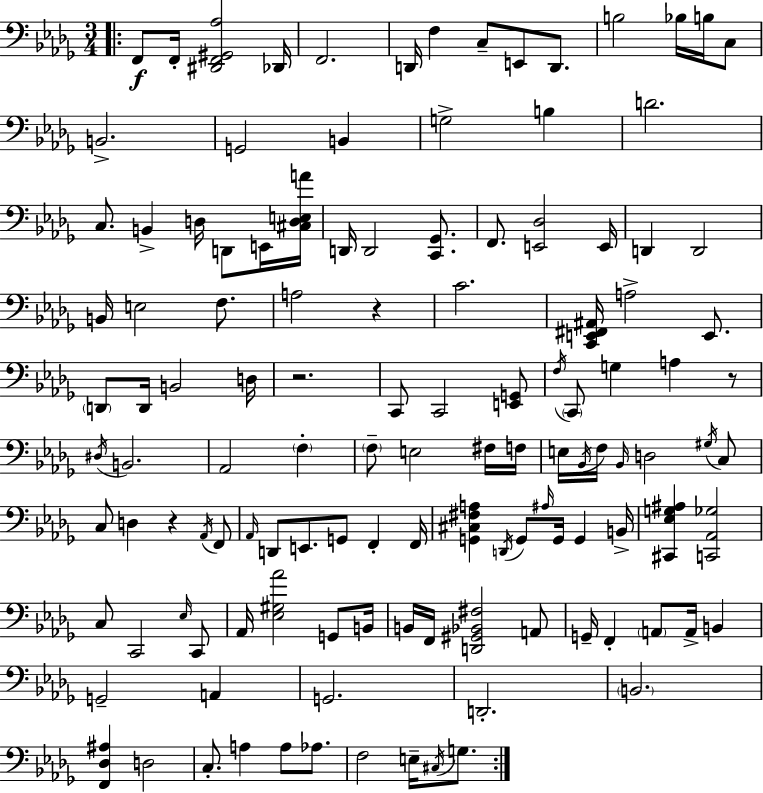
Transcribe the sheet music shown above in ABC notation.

X:1
T:
M:3/4
L:1/8
K:Bbm clef=bass
|: !f!F,, .F,,/2 [^D,,F,,^G,,A,]4 _D,,/2 | F,,6 | =D,,/2 F,2 !tenuto!C, =E,, =D,,3/2 | =B,4 _B,/2 =B,/2 C, |
!accent!=B,,6 | =G,,4 =B,,2 | !accent!=G,4 =B,2 | =D6 |
C,3/2 !accent!=B,,2 =D,/2 =D,, =E,,/2 [^C,=D,=E,=A]/2 | =D,,/2 =D,,4 [C,,G,,]3/2 | F,,3/2 [=E,,D,]4 =E,,/2 | =D,,2 =D,,4 |
=B,,/2 =E,4 F,3/2 | =A,4 z2 | C6 | [C,,=E,,^F,,^A,,]/2 !accent!=A,4 =E,,3/2 |
=D,, =D,,/2 =B,,4 =D,/2 | z6 | C,, C,,4 [=E,,=G,,] | {/F,/2} C,, =G,2 =A,2 z |
{/^D,/2} =B,,6 | A,,4 .F,2 | !tenuto!F, =E,4 ^F,/2 =F,/2 | =E,/2 {/B,,/2} F,/2 {B,,/2} =D,4 {/^G,/2} C, |
C, =D,2 z2 {/A,,/2} F,, | {A,,/2} =D,, =E,,3/2 =G,, .F,,2 F,,/2 | [=G,,^C,^F,=A,]2 {/=D,,/2} =G,, {^A,/2} =G,,/2 =G,,2 !accent!=B,,/2 | [^C,,E,=G,^A,]2 [=C,,_A,,_G,]4 |
C, C,,4 {E,/2} C,, | A,,/2 [E,^G,A]4 =G,, =B,,/2 | =B,,/2 F,,/2 [=D,,^G,,_B,,^F,]4 =A,, | !tenuto!=G,,/2 .F,,2 =A,, !accent!=A,,/2 =B,,2 |
!tenuto!=G,,4 =A,,2 | =G,,6 | .=D,,6 | =B,,6 |
[F,,D,^A,]2 =D,4 | .C,3/2 =A,2 =A, _A,3/2 | F,4 !tenuto!=E,/2 {/^C,/2} =G,3/2 :|